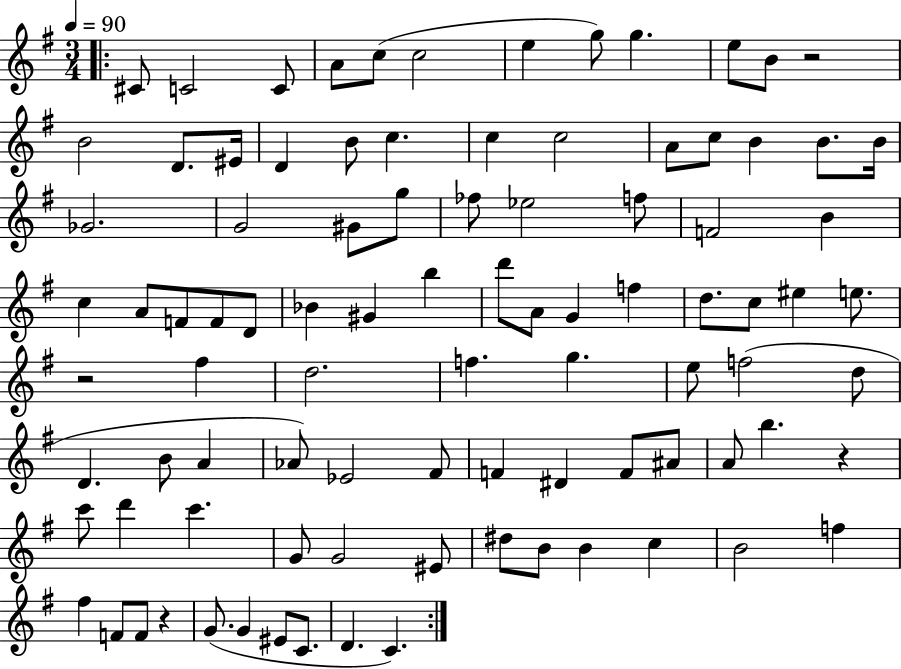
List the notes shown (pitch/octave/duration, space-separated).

C#4/e C4/h C4/e A4/e C5/e C5/h E5/q G5/e G5/q. E5/e B4/e R/h B4/h D4/e. E#4/s D4/q B4/e C5/q. C5/q C5/h A4/e C5/e B4/q B4/e. B4/s Gb4/h. G4/h G#4/e G5/e Fb5/e Eb5/h F5/e F4/h B4/q C5/q A4/e F4/e F4/e D4/e Bb4/q G#4/q B5/q D6/e A4/e G4/q F5/q D5/e. C5/e E#5/q E5/e. R/h F#5/q D5/h. F5/q. G5/q. E5/e F5/h D5/e D4/q. B4/e A4/q Ab4/e Eb4/h F#4/e F4/q D#4/q F4/e A#4/e A4/e B5/q. R/q C6/e D6/q C6/q. G4/e G4/h E#4/e D#5/e B4/e B4/q C5/q B4/h F5/q F#5/q F4/e F4/e R/q G4/e. G4/q E#4/e C4/e. D4/q. C4/q.